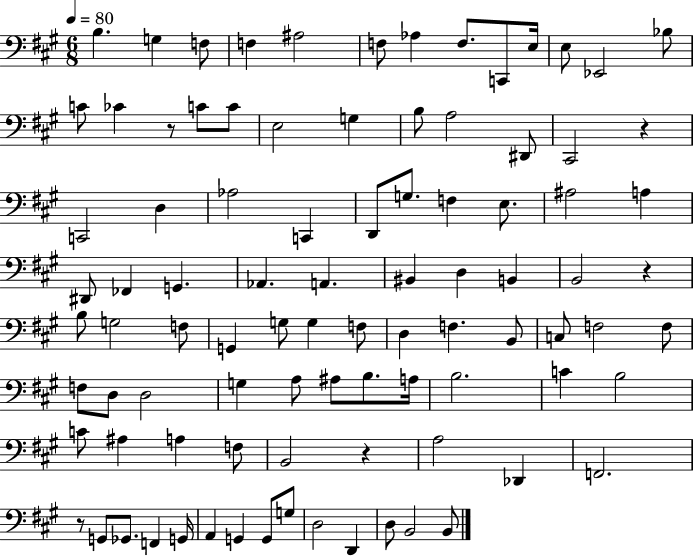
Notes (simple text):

B3/q. G3/q F3/e F3/q A#3/h F3/e Ab3/q F3/e. C2/e E3/s E3/e Eb2/h Bb3/e C4/e Cb4/q R/e C4/e C4/e E3/h G3/q B3/e A3/h D#2/e C#2/h R/q C2/h D3/q Ab3/h C2/q D2/e G3/e. F3/q E3/e. A#3/h A3/q D#2/e Fb2/q G2/q. Ab2/q. A2/q. B#2/q D3/q B2/q B2/h R/q B3/e G3/h F3/e G2/q G3/e G3/q F3/e D3/q F3/q. B2/e C3/e F3/h F3/e F3/e D3/e D3/h G3/q A3/e A#3/e B3/e. A3/s B3/h. C4/q B3/h C4/e A#3/q A3/q F3/e B2/h R/q A3/h Db2/q F2/h. R/e G2/e Gb2/e. F2/q G2/s A2/q G2/q G2/e G3/e D3/h D2/q D3/e B2/h B2/e